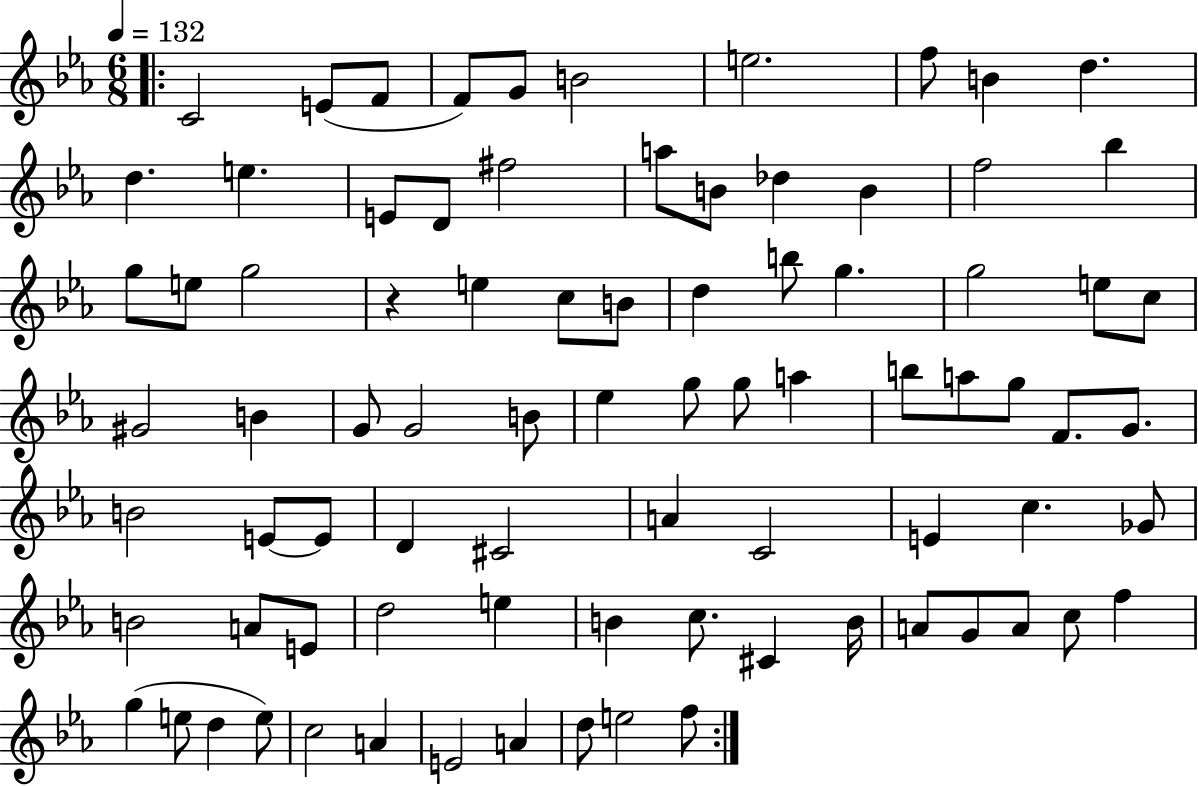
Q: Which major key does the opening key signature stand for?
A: Eb major